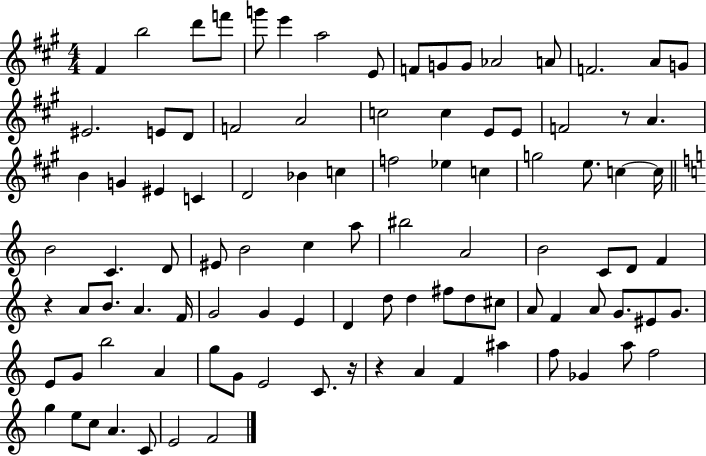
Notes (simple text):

F#4/q B5/h D6/e F6/e G6/e E6/q A5/h E4/e F4/e G4/e G4/e Ab4/h A4/e F4/h. A4/e G4/e E#4/h. E4/e D4/e F4/h A4/h C5/h C5/q E4/e E4/e F4/h R/e A4/q. B4/q G4/q E#4/q C4/q D4/h Bb4/q C5/q F5/h Eb5/q C5/q G5/h E5/e. C5/q C5/s B4/h C4/q. D4/e E#4/e B4/h C5/q A5/e B#5/h A4/h B4/h C4/e D4/e F4/q R/q A4/e B4/e. A4/q. F4/s G4/h G4/q E4/q D4/q D5/e D5/q F#5/e D5/e C#5/e A4/e F4/q A4/e G4/e. E#4/e G4/e. E4/e G4/e B5/h A4/q G5/e G4/e E4/h C4/e. R/s R/q A4/q F4/q A#5/q F5/e Gb4/q A5/e F5/h G5/q E5/e C5/e A4/q. C4/e E4/h F4/h